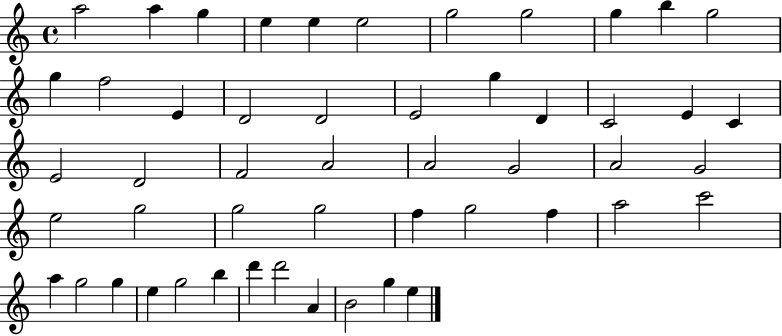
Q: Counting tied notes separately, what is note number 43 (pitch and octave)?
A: E5